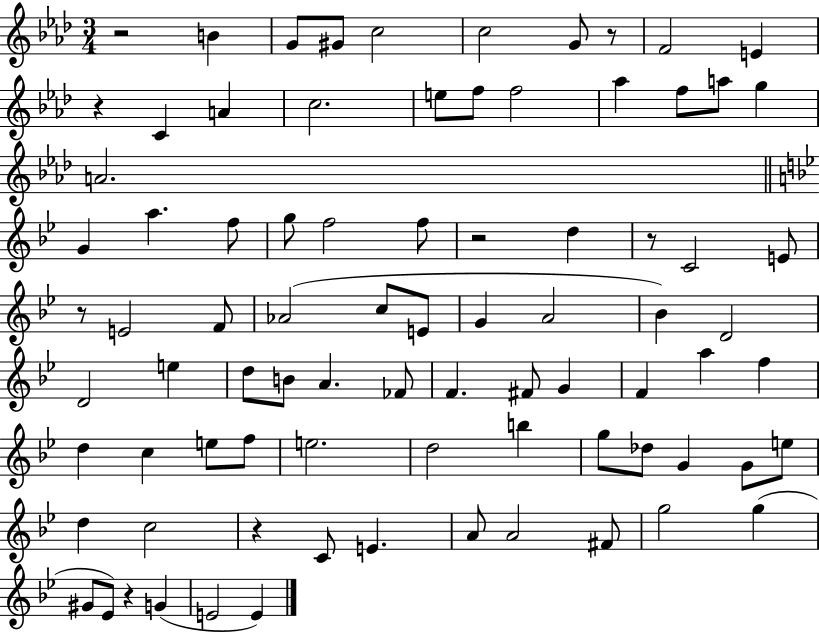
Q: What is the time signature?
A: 3/4